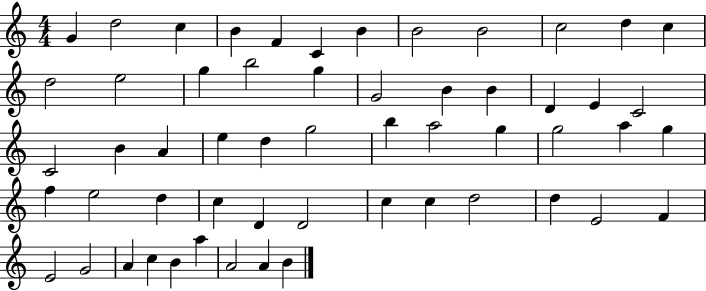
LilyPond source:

{
  \clef treble
  \numericTimeSignature
  \time 4/4
  \key c \major
  g'4 d''2 c''4 | b'4 f'4 c'4 b'4 | b'2 b'2 | c''2 d''4 c''4 | \break d''2 e''2 | g''4 b''2 g''4 | g'2 b'4 b'4 | d'4 e'4 c'2 | \break c'2 b'4 a'4 | e''4 d''4 g''2 | b''4 a''2 g''4 | g''2 a''4 g''4 | \break f''4 e''2 d''4 | c''4 d'4 d'2 | c''4 c''4 d''2 | d''4 e'2 f'4 | \break e'2 g'2 | a'4 c''4 b'4 a''4 | a'2 a'4 b'4 | \bar "|."
}